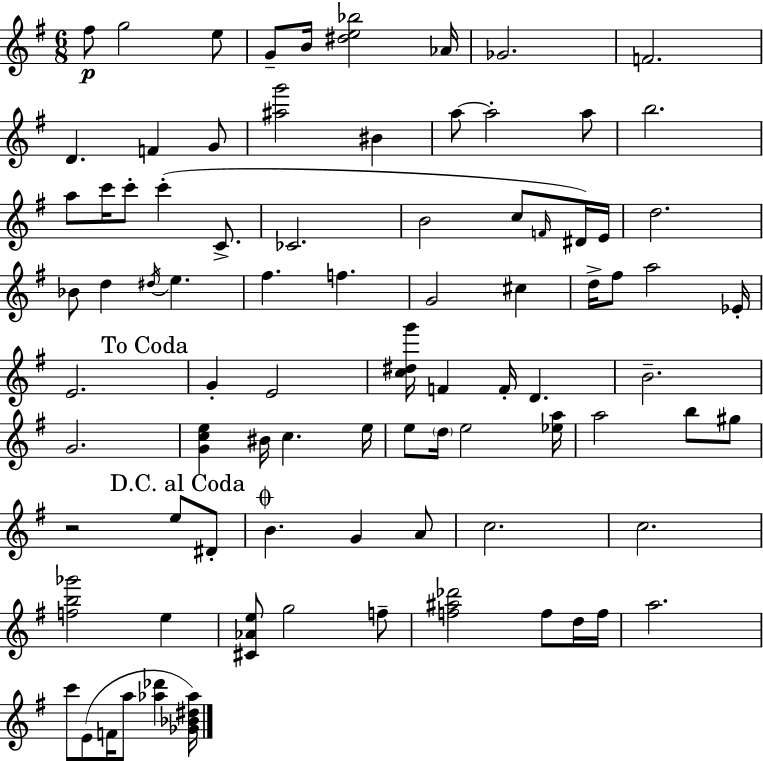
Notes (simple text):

F#5/e G5/h E5/e G4/e B4/s [D#5,E5,Bb5]/h Ab4/s Gb4/h. F4/h. D4/q. F4/q G4/e [A#5,G6]/h B#4/q A5/e A5/h A5/e B5/h. A5/e C6/s C6/e C6/q C4/e. Cb4/h. B4/h C5/e {F4/s} D#4/s E4/s D5/h. Bb4/e D5/q {D#5/s} E5/q. F#5/q. F5/q. G4/h C#5/q D5/s F#5/e A5/h Eb4/s E4/h. G4/q E4/h [C5,D#5,G6]/s F4/q F4/s D4/q. B4/h. G4/h. [G4,C5,E5]/q B#4/s C5/q. E5/s E5/e D5/s E5/h [Eb5,A5]/s A5/h B5/e G#5/e R/h E5/e D#4/e B4/q. G4/q A4/e C5/h. C5/h. [F5,B5,Gb6]/h E5/q [C#4,Ab4,E5]/e G5/h F5/e [F5,A#5,Db6]/h F5/e D5/s F5/s A5/h. C6/e E4/e F4/s A5/e [Ab5,Db6]/q [Gb4,Bb4,D#5,Ab5]/s